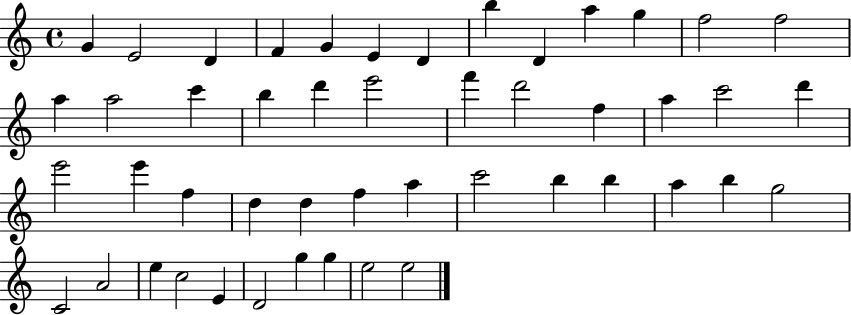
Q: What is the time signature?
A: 4/4